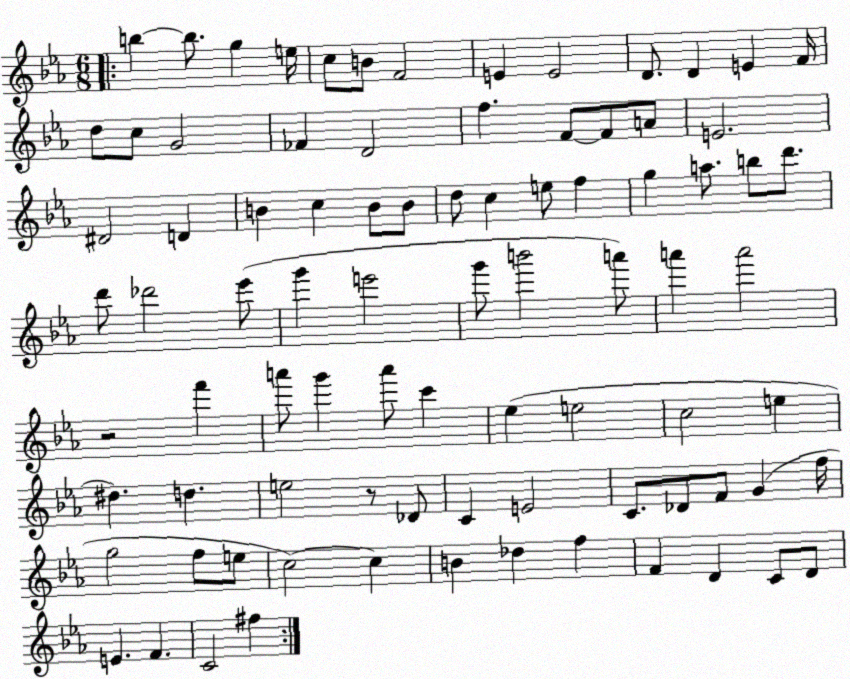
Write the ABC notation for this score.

X:1
T:
M:6/8
L:1/8
K:Eb
|: =b2- =b3/2 g2 =e/2 | c =B F4 | =E2 =E4 | D3/2 D2 =E2 F/2 |
d c G4 | _F2 D4 | f3 F- F =A | =E6 |
^D4 =D2 | =B2 c2 =B =B | d c2 =e f2 | g2 =a3/2 =b d'3/2 |
d' _d'4 (e' | g'2 =e'4 | g' =b'4 =a') | =a'2 =a'4 |
z4 f'2 | =a' g'2 =a' c'2 | (e2 =e4 | c4 =e2 |
^d3) =d3 | =e4 z _D | C2 =E4 | C3/2 _D F (G2 f/2 |
g4 f =e | c4-) c2 | =B2 _d2 f2 | F2 D2 C D |
=E3 F3 | C4 ^f2 :|